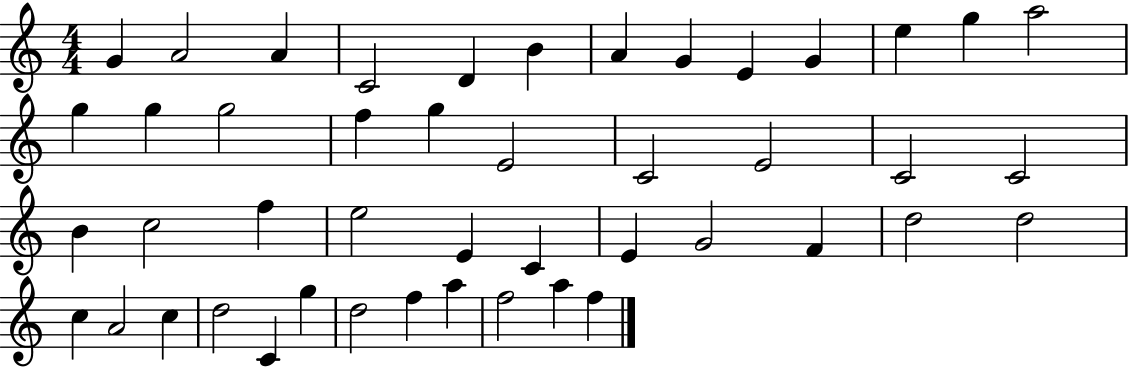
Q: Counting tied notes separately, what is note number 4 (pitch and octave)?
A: C4